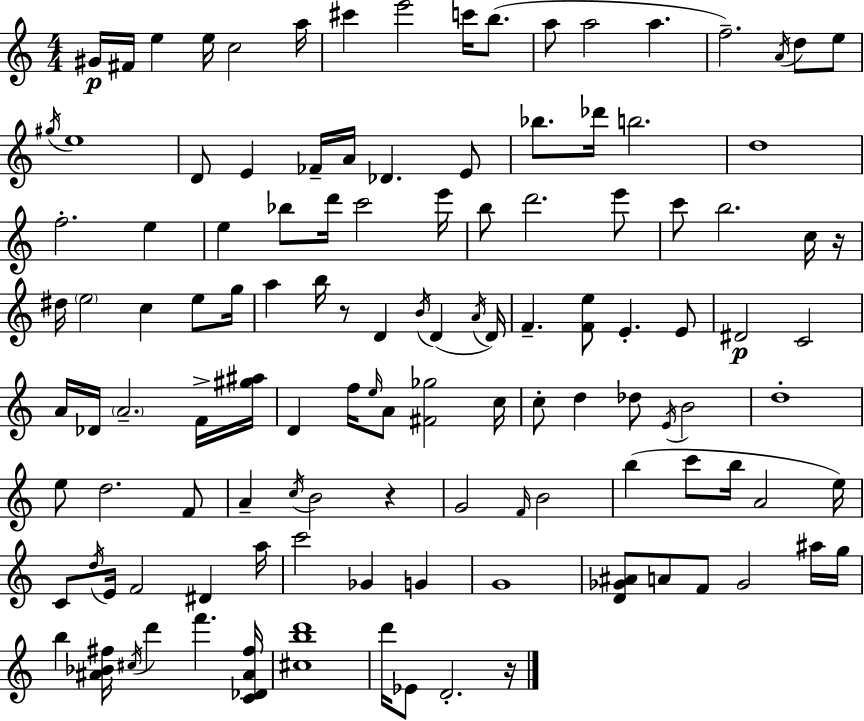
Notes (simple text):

G#4/s F#4/s E5/q E5/s C5/h A5/s C#6/q E6/h C6/s B5/e. A5/e A5/h A5/q. F5/h. {A4/s} D5/e E5/e {G#5/s} E5/w D4/e E4/q Fb4/s A4/s Db4/q. E4/e Bb5/e. Db6/s B5/h. D5/w F5/h. E5/q E5/q Bb5/e D6/s C6/h E6/s B5/e D6/h. E6/e C6/e B5/h. C5/s R/s D#5/s E5/h C5/q E5/e G5/s A5/q B5/s R/e D4/q {B4/s} D4/q {A4/s} D4/s F4/q. [F4,E5]/e E4/q. E4/e D#4/h C4/h A4/s Db4/s A4/h. F4/s [G#5,A#5]/s D4/q F5/s {E5/s} A4/e [F#4,Gb5]/h C5/s C5/e D5/q Db5/e {E4/s} B4/h D5/w E5/e D5/h. F4/e A4/q {C5/s} B4/h R/q G4/h {F4/s} B4/h B5/q C6/e B5/s A4/h E5/s C4/e {D5/s} E4/s F4/h D#4/q A5/s C6/h Gb4/q G4/q G4/w [D4,Gb4,A#4]/e A4/e F4/e Gb4/h A#5/s G5/s B5/q [A#4,Bb4,F#5]/s {C#5/s} D6/q F6/q. [C4,Db4,A#4,F#5]/s [C#5,B5,D6]/w D6/s Eb4/e D4/h. R/s